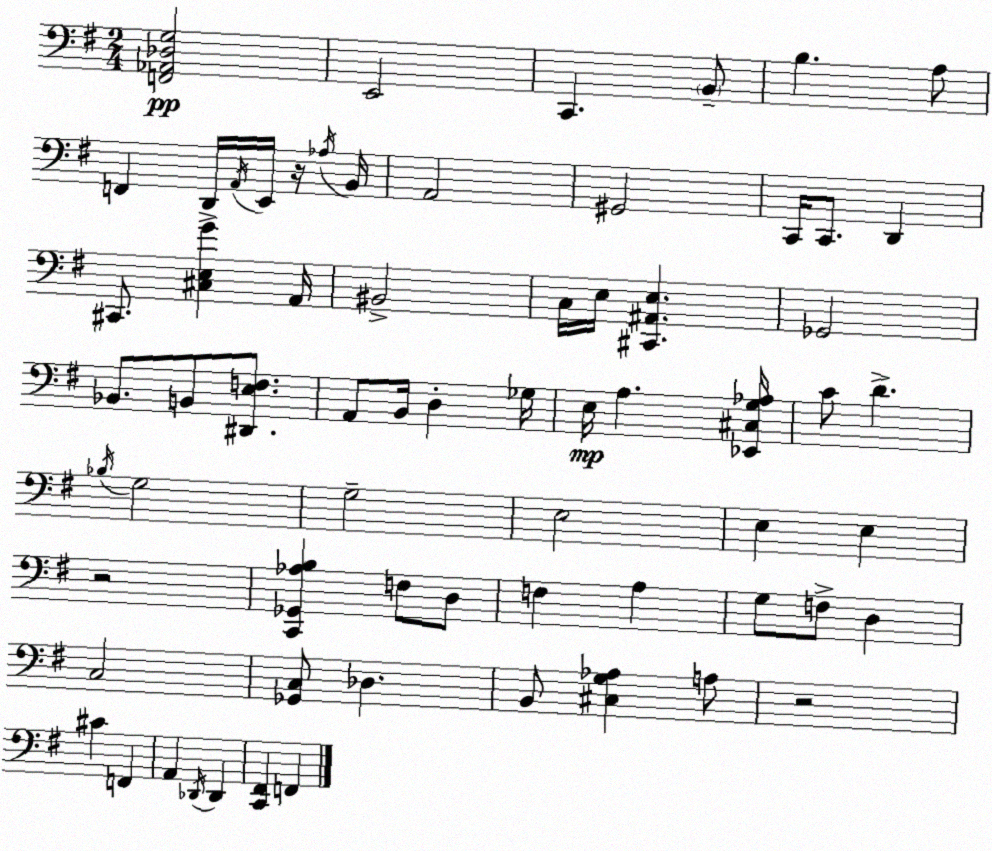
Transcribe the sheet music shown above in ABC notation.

X:1
T:
M:2/4
L:1/8
K:Em clef=bass
!pp![=F,,_A,,_D,G,]4 | E,,4 | C,,3 !tenuto!B,, | B,3 A, |
=F,,2 !accent!D,,/2 {/A,,/2} E,,/2 z/2 {/_A,/2} B,,/2 | A,,4 | ^G,,4 | C,,/2 C,,3/2 D,,2 |
^C,,3/2 [^C,E,G]2 A,,/2 | !accent!^B,,4 | C,/2 E,/2 [^C,,^A,,E,]3 | _G,,4 |
_B,,3/2 =B,, [^D,,E,=F,]3/2 | A,, B,,/2 .D,2 _G,/2 | !mp!E,/2 A,3 [_E,,^C,G,_A,]/2 | C !accent!D3 |
{/_B,/2} G,4 | !tenuto!G,4 | E,4 | E,2 E,2 |
z4 | [C,,_G,,_A,B,]2 =F, D, | =F,2 A,2 | G, !accent!=F, D,2 |
C,4 | [_G,,C,] _D,3 | B,, [^C,G,_A,]2 =A, | z4 |
^C2 =F,,2 | A,,2 {/_D,,/2} _D,,2 | [C,,F,,]2 =F,,2 |]